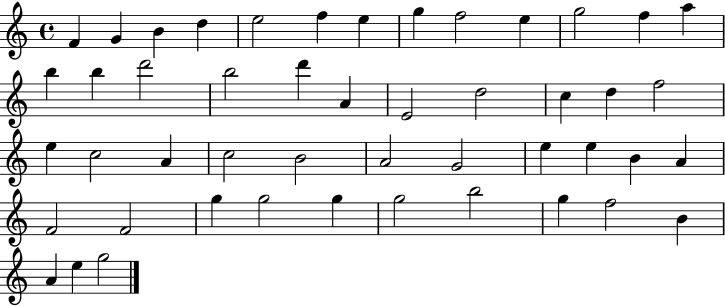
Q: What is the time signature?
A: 4/4